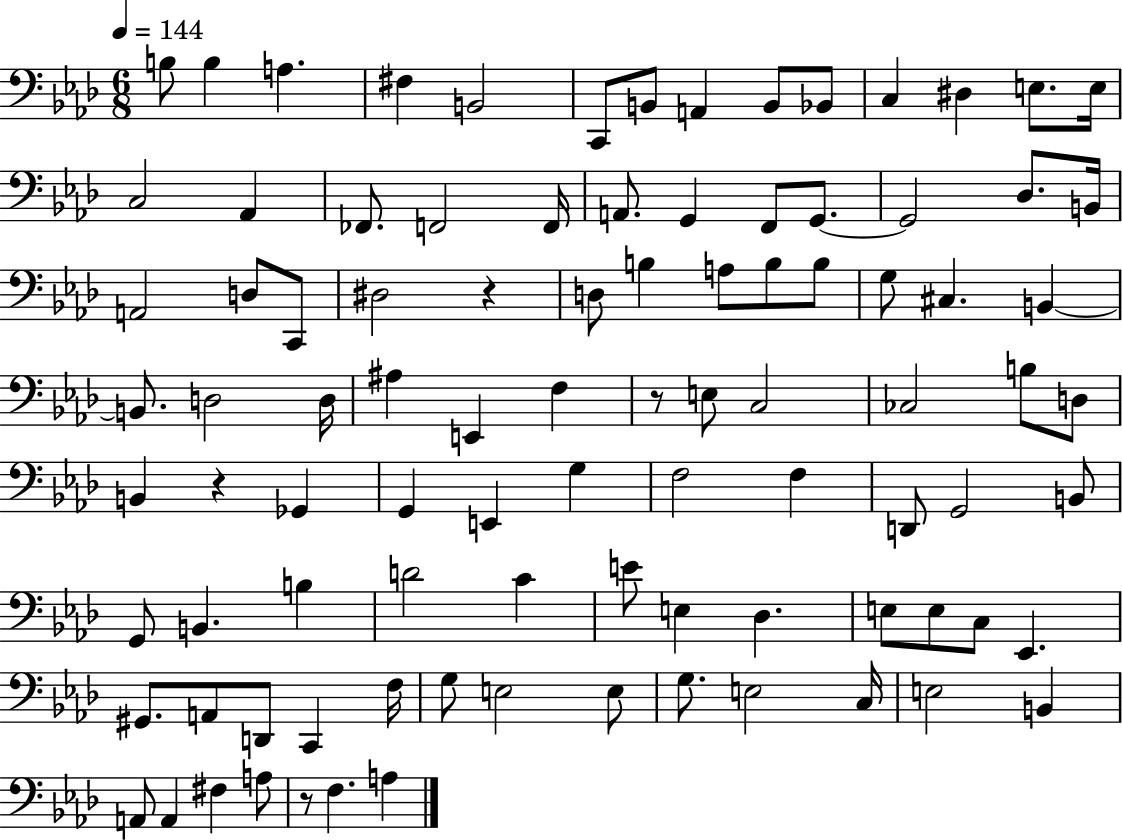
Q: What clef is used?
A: bass